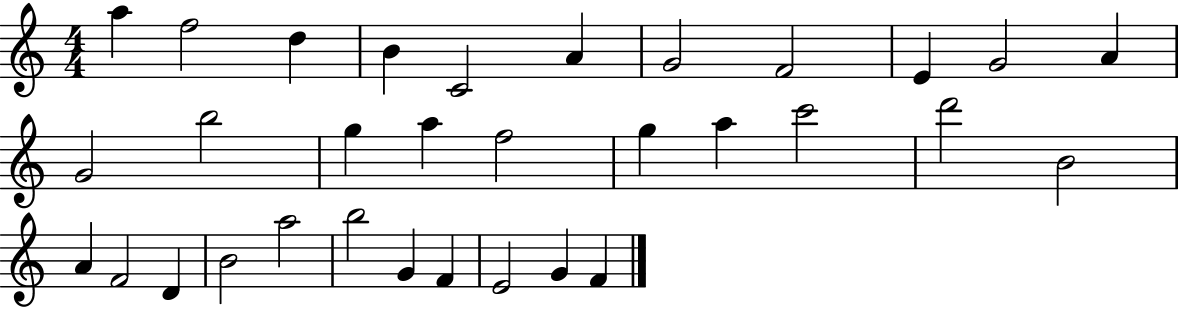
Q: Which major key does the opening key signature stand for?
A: C major